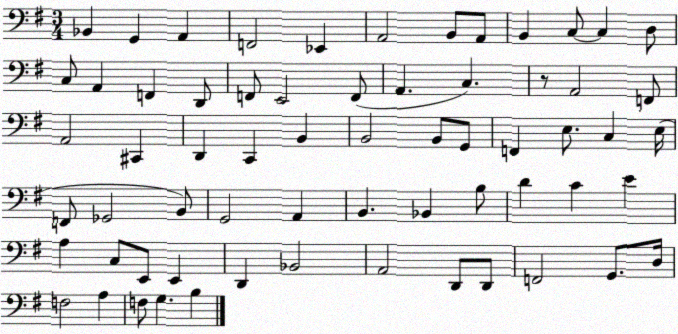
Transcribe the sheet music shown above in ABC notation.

X:1
T:
M:3/4
L:1/8
K:G clef=bass
_B,,2 G,,2 A,,2 | =F,,4 _E,,2 | A,,4 B,, A,, | B,,2 C,- C,2 D, |
C, A,,2 =F,,2 D,, | =F,, E,,4 (=F,, | A,,3 C,3) | z A,,4 =F,, |
A,,4 ^C,,2 | D,,2 C,,2 B,,2 | B,,4 B,, G,, | =F,,2 E,3/2 C,2 (E,/2 |
=F,, _G,,4 B,,) | G,,4 A,,2 | B,,3 _B,,2 =B, | D2 C2 E2 |
A,2 C, E,, E,,2 | D,,2 _B,,4 | A,,4 D,, D,, | =F,,4 G,,3/2 D,/2 |
=F,4 A,2 | =F, G,3 B,2 |]